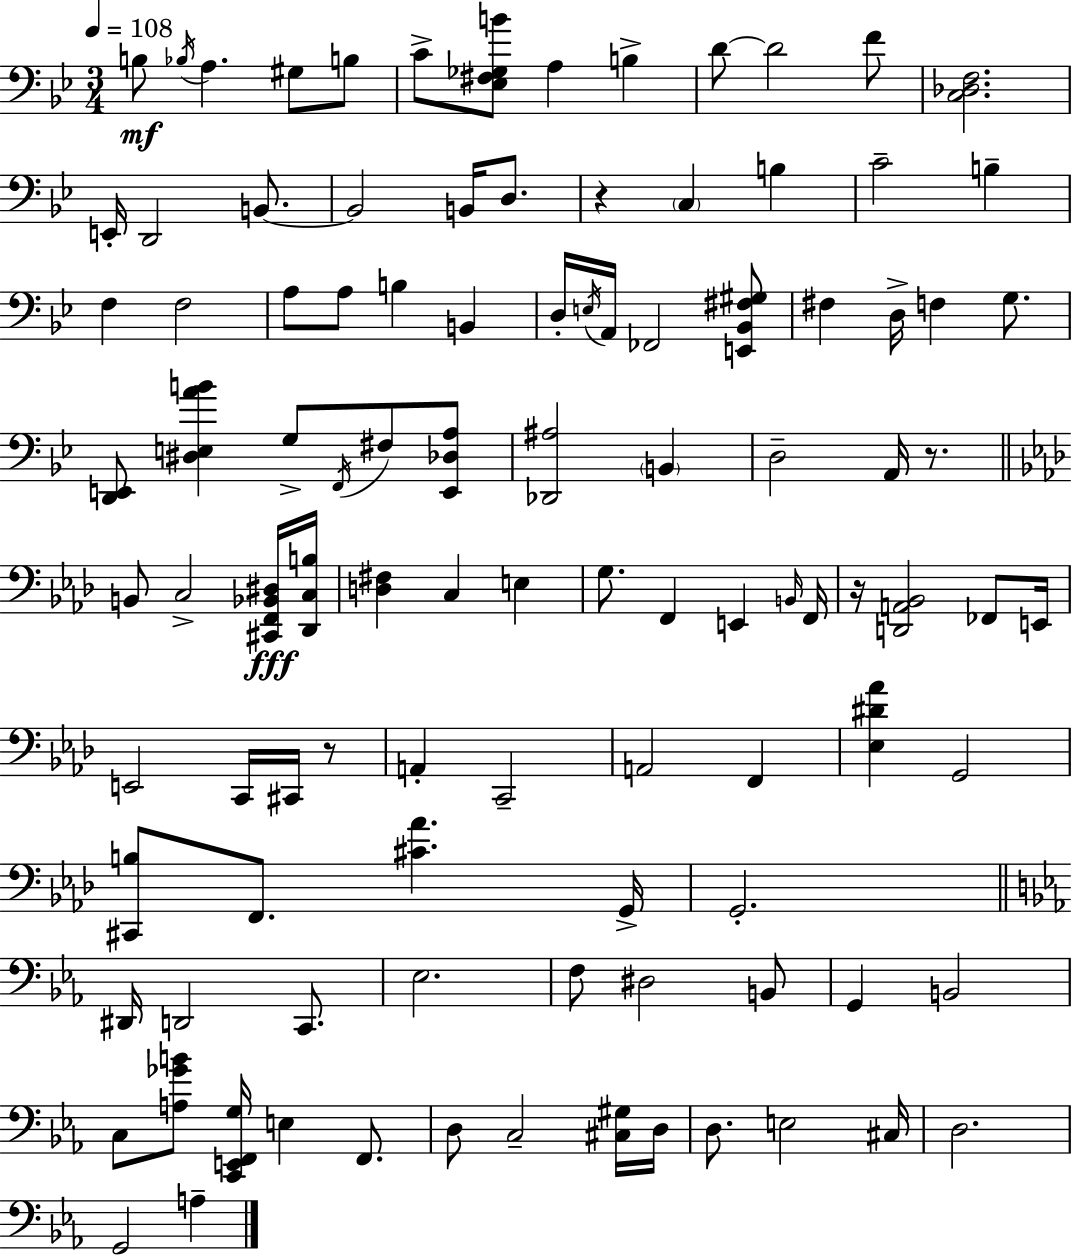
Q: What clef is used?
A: bass